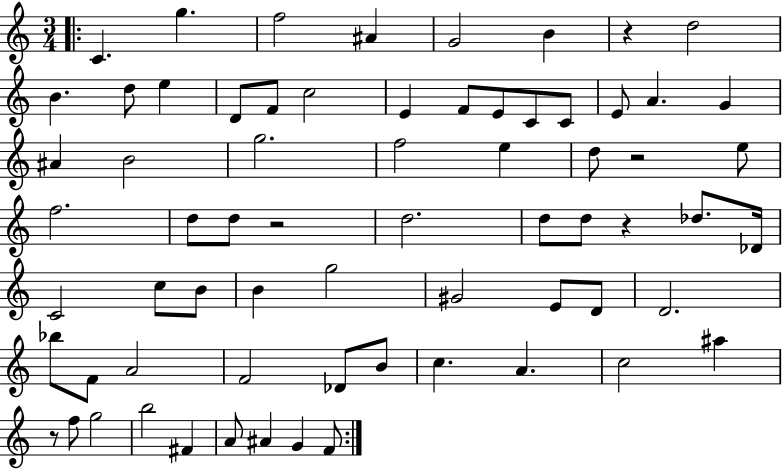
C4/q. G5/q. F5/h A#4/q G4/h B4/q R/q D5/h B4/q. D5/e E5/q D4/e F4/e C5/h E4/q F4/e E4/e C4/e C4/e E4/e A4/q. G4/q A#4/q B4/h G5/h. F5/h E5/q D5/e R/h E5/e F5/h. D5/e D5/e R/h D5/h. D5/e D5/e R/q Db5/e. Db4/s C4/h C5/e B4/e B4/q G5/h G#4/h E4/e D4/e D4/h. Bb5/e F4/e A4/h F4/h Db4/e B4/e C5/q. A4/q. C5/h A#5/q R/e F5/e G5/h B5/h F#4/q A4/e A#4/q G4/q F4/e